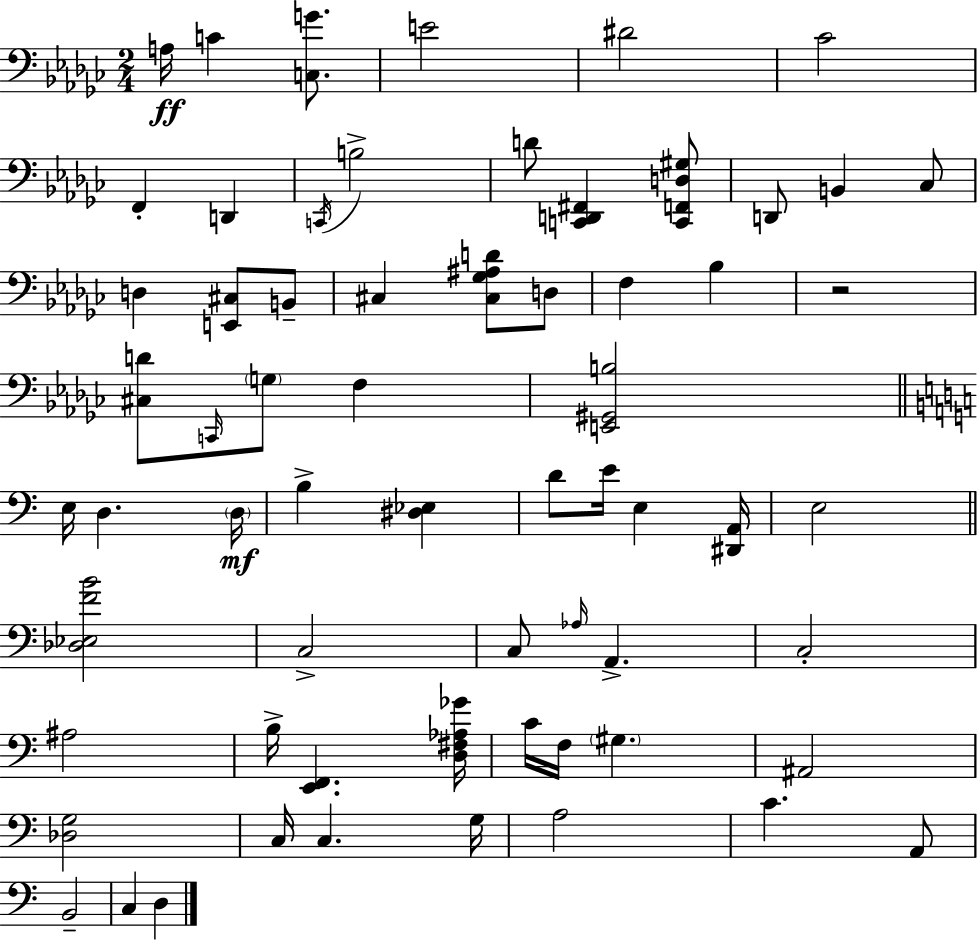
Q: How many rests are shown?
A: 1